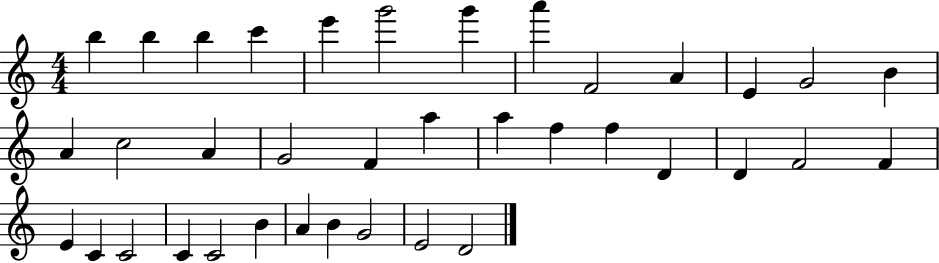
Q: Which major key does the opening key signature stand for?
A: C major